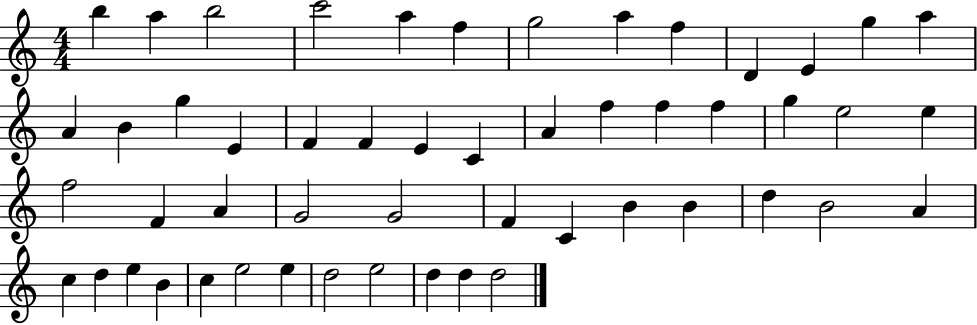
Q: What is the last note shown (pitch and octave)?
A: D5